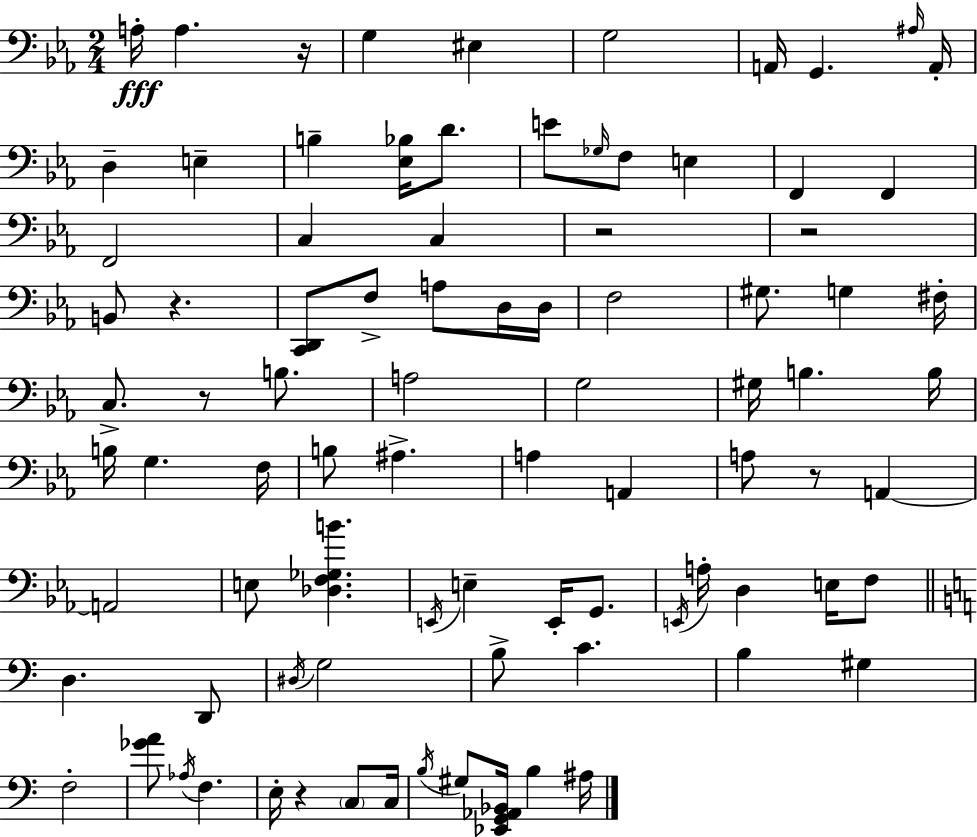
A3/s A3/q. R/s G3/q E#3/q G3/h A2/s G2/q. {A#3/s} A2/s D3/q E3/q B3/q [Eb3,Bb3]/s D4/e. E4/e {Gb3/s} F3/e E3/q F2/q F2/q F2/h C3/q C3/q R/h R/h B2/e R/q. [C2,D2]/e F3/e A3/e D3/s D3/s F3/h G#3/e. G3/q F#3/s C3/e. R/e B3/e. A3/h G3/h G#3/s B3/q. B3/s B3/s G3/q. F3/s B3/e A#3/q. A3/q A2/q A3/e R/e A2/q A2/h E3/e [Db3,F3,Gb3,B4]/q. {E2/s} E3/q E2/s G2/e. {E2/s} A3/s D3/q E3/s F3/e D3/q. D2/e {D#3/s} G3/h B3/e C4/q. B3/q G#3/q F3/h [Gb4,A4]/e {Ab3/s} F3/q. E3/s R/q C3/e C3/s {B3/s} G#3/e [Eb2,G2,Ab2,Bb2]/s B3/q A#3/s